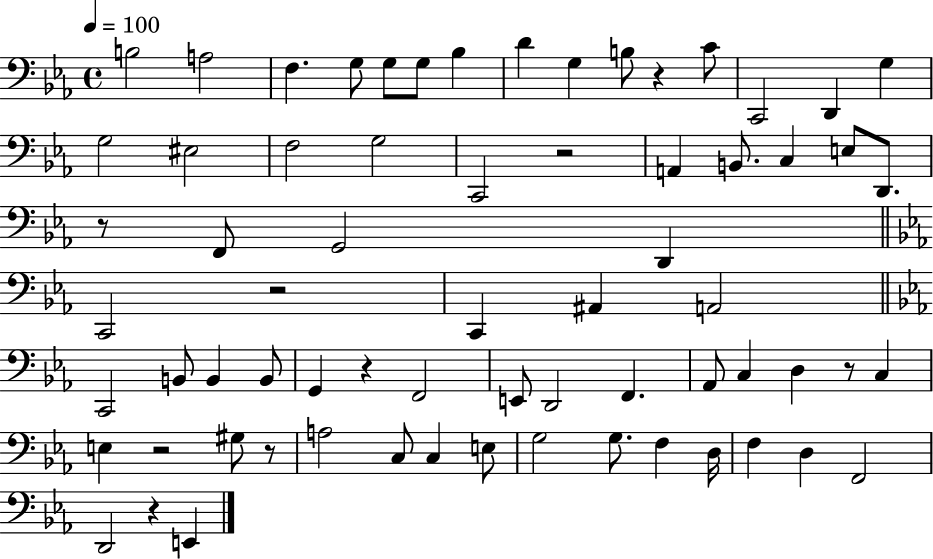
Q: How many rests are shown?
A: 9